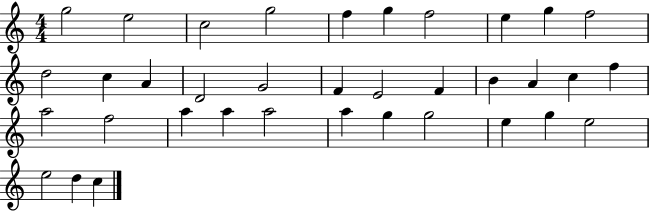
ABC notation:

X:1
T:
M:4/4
L:1/8
K:C
g4 e4 | c4 g4 | f2 g2 f4 | e2 g2 f4 |
d4 c2 A2 | D4 G4 | F2 E4 F2 | B2 A2 c2 f2 |
a4 f4 | a2 a2 a4 | a2 g2 g4 | e2 g2 e4 |
e4 d2 c2 |]